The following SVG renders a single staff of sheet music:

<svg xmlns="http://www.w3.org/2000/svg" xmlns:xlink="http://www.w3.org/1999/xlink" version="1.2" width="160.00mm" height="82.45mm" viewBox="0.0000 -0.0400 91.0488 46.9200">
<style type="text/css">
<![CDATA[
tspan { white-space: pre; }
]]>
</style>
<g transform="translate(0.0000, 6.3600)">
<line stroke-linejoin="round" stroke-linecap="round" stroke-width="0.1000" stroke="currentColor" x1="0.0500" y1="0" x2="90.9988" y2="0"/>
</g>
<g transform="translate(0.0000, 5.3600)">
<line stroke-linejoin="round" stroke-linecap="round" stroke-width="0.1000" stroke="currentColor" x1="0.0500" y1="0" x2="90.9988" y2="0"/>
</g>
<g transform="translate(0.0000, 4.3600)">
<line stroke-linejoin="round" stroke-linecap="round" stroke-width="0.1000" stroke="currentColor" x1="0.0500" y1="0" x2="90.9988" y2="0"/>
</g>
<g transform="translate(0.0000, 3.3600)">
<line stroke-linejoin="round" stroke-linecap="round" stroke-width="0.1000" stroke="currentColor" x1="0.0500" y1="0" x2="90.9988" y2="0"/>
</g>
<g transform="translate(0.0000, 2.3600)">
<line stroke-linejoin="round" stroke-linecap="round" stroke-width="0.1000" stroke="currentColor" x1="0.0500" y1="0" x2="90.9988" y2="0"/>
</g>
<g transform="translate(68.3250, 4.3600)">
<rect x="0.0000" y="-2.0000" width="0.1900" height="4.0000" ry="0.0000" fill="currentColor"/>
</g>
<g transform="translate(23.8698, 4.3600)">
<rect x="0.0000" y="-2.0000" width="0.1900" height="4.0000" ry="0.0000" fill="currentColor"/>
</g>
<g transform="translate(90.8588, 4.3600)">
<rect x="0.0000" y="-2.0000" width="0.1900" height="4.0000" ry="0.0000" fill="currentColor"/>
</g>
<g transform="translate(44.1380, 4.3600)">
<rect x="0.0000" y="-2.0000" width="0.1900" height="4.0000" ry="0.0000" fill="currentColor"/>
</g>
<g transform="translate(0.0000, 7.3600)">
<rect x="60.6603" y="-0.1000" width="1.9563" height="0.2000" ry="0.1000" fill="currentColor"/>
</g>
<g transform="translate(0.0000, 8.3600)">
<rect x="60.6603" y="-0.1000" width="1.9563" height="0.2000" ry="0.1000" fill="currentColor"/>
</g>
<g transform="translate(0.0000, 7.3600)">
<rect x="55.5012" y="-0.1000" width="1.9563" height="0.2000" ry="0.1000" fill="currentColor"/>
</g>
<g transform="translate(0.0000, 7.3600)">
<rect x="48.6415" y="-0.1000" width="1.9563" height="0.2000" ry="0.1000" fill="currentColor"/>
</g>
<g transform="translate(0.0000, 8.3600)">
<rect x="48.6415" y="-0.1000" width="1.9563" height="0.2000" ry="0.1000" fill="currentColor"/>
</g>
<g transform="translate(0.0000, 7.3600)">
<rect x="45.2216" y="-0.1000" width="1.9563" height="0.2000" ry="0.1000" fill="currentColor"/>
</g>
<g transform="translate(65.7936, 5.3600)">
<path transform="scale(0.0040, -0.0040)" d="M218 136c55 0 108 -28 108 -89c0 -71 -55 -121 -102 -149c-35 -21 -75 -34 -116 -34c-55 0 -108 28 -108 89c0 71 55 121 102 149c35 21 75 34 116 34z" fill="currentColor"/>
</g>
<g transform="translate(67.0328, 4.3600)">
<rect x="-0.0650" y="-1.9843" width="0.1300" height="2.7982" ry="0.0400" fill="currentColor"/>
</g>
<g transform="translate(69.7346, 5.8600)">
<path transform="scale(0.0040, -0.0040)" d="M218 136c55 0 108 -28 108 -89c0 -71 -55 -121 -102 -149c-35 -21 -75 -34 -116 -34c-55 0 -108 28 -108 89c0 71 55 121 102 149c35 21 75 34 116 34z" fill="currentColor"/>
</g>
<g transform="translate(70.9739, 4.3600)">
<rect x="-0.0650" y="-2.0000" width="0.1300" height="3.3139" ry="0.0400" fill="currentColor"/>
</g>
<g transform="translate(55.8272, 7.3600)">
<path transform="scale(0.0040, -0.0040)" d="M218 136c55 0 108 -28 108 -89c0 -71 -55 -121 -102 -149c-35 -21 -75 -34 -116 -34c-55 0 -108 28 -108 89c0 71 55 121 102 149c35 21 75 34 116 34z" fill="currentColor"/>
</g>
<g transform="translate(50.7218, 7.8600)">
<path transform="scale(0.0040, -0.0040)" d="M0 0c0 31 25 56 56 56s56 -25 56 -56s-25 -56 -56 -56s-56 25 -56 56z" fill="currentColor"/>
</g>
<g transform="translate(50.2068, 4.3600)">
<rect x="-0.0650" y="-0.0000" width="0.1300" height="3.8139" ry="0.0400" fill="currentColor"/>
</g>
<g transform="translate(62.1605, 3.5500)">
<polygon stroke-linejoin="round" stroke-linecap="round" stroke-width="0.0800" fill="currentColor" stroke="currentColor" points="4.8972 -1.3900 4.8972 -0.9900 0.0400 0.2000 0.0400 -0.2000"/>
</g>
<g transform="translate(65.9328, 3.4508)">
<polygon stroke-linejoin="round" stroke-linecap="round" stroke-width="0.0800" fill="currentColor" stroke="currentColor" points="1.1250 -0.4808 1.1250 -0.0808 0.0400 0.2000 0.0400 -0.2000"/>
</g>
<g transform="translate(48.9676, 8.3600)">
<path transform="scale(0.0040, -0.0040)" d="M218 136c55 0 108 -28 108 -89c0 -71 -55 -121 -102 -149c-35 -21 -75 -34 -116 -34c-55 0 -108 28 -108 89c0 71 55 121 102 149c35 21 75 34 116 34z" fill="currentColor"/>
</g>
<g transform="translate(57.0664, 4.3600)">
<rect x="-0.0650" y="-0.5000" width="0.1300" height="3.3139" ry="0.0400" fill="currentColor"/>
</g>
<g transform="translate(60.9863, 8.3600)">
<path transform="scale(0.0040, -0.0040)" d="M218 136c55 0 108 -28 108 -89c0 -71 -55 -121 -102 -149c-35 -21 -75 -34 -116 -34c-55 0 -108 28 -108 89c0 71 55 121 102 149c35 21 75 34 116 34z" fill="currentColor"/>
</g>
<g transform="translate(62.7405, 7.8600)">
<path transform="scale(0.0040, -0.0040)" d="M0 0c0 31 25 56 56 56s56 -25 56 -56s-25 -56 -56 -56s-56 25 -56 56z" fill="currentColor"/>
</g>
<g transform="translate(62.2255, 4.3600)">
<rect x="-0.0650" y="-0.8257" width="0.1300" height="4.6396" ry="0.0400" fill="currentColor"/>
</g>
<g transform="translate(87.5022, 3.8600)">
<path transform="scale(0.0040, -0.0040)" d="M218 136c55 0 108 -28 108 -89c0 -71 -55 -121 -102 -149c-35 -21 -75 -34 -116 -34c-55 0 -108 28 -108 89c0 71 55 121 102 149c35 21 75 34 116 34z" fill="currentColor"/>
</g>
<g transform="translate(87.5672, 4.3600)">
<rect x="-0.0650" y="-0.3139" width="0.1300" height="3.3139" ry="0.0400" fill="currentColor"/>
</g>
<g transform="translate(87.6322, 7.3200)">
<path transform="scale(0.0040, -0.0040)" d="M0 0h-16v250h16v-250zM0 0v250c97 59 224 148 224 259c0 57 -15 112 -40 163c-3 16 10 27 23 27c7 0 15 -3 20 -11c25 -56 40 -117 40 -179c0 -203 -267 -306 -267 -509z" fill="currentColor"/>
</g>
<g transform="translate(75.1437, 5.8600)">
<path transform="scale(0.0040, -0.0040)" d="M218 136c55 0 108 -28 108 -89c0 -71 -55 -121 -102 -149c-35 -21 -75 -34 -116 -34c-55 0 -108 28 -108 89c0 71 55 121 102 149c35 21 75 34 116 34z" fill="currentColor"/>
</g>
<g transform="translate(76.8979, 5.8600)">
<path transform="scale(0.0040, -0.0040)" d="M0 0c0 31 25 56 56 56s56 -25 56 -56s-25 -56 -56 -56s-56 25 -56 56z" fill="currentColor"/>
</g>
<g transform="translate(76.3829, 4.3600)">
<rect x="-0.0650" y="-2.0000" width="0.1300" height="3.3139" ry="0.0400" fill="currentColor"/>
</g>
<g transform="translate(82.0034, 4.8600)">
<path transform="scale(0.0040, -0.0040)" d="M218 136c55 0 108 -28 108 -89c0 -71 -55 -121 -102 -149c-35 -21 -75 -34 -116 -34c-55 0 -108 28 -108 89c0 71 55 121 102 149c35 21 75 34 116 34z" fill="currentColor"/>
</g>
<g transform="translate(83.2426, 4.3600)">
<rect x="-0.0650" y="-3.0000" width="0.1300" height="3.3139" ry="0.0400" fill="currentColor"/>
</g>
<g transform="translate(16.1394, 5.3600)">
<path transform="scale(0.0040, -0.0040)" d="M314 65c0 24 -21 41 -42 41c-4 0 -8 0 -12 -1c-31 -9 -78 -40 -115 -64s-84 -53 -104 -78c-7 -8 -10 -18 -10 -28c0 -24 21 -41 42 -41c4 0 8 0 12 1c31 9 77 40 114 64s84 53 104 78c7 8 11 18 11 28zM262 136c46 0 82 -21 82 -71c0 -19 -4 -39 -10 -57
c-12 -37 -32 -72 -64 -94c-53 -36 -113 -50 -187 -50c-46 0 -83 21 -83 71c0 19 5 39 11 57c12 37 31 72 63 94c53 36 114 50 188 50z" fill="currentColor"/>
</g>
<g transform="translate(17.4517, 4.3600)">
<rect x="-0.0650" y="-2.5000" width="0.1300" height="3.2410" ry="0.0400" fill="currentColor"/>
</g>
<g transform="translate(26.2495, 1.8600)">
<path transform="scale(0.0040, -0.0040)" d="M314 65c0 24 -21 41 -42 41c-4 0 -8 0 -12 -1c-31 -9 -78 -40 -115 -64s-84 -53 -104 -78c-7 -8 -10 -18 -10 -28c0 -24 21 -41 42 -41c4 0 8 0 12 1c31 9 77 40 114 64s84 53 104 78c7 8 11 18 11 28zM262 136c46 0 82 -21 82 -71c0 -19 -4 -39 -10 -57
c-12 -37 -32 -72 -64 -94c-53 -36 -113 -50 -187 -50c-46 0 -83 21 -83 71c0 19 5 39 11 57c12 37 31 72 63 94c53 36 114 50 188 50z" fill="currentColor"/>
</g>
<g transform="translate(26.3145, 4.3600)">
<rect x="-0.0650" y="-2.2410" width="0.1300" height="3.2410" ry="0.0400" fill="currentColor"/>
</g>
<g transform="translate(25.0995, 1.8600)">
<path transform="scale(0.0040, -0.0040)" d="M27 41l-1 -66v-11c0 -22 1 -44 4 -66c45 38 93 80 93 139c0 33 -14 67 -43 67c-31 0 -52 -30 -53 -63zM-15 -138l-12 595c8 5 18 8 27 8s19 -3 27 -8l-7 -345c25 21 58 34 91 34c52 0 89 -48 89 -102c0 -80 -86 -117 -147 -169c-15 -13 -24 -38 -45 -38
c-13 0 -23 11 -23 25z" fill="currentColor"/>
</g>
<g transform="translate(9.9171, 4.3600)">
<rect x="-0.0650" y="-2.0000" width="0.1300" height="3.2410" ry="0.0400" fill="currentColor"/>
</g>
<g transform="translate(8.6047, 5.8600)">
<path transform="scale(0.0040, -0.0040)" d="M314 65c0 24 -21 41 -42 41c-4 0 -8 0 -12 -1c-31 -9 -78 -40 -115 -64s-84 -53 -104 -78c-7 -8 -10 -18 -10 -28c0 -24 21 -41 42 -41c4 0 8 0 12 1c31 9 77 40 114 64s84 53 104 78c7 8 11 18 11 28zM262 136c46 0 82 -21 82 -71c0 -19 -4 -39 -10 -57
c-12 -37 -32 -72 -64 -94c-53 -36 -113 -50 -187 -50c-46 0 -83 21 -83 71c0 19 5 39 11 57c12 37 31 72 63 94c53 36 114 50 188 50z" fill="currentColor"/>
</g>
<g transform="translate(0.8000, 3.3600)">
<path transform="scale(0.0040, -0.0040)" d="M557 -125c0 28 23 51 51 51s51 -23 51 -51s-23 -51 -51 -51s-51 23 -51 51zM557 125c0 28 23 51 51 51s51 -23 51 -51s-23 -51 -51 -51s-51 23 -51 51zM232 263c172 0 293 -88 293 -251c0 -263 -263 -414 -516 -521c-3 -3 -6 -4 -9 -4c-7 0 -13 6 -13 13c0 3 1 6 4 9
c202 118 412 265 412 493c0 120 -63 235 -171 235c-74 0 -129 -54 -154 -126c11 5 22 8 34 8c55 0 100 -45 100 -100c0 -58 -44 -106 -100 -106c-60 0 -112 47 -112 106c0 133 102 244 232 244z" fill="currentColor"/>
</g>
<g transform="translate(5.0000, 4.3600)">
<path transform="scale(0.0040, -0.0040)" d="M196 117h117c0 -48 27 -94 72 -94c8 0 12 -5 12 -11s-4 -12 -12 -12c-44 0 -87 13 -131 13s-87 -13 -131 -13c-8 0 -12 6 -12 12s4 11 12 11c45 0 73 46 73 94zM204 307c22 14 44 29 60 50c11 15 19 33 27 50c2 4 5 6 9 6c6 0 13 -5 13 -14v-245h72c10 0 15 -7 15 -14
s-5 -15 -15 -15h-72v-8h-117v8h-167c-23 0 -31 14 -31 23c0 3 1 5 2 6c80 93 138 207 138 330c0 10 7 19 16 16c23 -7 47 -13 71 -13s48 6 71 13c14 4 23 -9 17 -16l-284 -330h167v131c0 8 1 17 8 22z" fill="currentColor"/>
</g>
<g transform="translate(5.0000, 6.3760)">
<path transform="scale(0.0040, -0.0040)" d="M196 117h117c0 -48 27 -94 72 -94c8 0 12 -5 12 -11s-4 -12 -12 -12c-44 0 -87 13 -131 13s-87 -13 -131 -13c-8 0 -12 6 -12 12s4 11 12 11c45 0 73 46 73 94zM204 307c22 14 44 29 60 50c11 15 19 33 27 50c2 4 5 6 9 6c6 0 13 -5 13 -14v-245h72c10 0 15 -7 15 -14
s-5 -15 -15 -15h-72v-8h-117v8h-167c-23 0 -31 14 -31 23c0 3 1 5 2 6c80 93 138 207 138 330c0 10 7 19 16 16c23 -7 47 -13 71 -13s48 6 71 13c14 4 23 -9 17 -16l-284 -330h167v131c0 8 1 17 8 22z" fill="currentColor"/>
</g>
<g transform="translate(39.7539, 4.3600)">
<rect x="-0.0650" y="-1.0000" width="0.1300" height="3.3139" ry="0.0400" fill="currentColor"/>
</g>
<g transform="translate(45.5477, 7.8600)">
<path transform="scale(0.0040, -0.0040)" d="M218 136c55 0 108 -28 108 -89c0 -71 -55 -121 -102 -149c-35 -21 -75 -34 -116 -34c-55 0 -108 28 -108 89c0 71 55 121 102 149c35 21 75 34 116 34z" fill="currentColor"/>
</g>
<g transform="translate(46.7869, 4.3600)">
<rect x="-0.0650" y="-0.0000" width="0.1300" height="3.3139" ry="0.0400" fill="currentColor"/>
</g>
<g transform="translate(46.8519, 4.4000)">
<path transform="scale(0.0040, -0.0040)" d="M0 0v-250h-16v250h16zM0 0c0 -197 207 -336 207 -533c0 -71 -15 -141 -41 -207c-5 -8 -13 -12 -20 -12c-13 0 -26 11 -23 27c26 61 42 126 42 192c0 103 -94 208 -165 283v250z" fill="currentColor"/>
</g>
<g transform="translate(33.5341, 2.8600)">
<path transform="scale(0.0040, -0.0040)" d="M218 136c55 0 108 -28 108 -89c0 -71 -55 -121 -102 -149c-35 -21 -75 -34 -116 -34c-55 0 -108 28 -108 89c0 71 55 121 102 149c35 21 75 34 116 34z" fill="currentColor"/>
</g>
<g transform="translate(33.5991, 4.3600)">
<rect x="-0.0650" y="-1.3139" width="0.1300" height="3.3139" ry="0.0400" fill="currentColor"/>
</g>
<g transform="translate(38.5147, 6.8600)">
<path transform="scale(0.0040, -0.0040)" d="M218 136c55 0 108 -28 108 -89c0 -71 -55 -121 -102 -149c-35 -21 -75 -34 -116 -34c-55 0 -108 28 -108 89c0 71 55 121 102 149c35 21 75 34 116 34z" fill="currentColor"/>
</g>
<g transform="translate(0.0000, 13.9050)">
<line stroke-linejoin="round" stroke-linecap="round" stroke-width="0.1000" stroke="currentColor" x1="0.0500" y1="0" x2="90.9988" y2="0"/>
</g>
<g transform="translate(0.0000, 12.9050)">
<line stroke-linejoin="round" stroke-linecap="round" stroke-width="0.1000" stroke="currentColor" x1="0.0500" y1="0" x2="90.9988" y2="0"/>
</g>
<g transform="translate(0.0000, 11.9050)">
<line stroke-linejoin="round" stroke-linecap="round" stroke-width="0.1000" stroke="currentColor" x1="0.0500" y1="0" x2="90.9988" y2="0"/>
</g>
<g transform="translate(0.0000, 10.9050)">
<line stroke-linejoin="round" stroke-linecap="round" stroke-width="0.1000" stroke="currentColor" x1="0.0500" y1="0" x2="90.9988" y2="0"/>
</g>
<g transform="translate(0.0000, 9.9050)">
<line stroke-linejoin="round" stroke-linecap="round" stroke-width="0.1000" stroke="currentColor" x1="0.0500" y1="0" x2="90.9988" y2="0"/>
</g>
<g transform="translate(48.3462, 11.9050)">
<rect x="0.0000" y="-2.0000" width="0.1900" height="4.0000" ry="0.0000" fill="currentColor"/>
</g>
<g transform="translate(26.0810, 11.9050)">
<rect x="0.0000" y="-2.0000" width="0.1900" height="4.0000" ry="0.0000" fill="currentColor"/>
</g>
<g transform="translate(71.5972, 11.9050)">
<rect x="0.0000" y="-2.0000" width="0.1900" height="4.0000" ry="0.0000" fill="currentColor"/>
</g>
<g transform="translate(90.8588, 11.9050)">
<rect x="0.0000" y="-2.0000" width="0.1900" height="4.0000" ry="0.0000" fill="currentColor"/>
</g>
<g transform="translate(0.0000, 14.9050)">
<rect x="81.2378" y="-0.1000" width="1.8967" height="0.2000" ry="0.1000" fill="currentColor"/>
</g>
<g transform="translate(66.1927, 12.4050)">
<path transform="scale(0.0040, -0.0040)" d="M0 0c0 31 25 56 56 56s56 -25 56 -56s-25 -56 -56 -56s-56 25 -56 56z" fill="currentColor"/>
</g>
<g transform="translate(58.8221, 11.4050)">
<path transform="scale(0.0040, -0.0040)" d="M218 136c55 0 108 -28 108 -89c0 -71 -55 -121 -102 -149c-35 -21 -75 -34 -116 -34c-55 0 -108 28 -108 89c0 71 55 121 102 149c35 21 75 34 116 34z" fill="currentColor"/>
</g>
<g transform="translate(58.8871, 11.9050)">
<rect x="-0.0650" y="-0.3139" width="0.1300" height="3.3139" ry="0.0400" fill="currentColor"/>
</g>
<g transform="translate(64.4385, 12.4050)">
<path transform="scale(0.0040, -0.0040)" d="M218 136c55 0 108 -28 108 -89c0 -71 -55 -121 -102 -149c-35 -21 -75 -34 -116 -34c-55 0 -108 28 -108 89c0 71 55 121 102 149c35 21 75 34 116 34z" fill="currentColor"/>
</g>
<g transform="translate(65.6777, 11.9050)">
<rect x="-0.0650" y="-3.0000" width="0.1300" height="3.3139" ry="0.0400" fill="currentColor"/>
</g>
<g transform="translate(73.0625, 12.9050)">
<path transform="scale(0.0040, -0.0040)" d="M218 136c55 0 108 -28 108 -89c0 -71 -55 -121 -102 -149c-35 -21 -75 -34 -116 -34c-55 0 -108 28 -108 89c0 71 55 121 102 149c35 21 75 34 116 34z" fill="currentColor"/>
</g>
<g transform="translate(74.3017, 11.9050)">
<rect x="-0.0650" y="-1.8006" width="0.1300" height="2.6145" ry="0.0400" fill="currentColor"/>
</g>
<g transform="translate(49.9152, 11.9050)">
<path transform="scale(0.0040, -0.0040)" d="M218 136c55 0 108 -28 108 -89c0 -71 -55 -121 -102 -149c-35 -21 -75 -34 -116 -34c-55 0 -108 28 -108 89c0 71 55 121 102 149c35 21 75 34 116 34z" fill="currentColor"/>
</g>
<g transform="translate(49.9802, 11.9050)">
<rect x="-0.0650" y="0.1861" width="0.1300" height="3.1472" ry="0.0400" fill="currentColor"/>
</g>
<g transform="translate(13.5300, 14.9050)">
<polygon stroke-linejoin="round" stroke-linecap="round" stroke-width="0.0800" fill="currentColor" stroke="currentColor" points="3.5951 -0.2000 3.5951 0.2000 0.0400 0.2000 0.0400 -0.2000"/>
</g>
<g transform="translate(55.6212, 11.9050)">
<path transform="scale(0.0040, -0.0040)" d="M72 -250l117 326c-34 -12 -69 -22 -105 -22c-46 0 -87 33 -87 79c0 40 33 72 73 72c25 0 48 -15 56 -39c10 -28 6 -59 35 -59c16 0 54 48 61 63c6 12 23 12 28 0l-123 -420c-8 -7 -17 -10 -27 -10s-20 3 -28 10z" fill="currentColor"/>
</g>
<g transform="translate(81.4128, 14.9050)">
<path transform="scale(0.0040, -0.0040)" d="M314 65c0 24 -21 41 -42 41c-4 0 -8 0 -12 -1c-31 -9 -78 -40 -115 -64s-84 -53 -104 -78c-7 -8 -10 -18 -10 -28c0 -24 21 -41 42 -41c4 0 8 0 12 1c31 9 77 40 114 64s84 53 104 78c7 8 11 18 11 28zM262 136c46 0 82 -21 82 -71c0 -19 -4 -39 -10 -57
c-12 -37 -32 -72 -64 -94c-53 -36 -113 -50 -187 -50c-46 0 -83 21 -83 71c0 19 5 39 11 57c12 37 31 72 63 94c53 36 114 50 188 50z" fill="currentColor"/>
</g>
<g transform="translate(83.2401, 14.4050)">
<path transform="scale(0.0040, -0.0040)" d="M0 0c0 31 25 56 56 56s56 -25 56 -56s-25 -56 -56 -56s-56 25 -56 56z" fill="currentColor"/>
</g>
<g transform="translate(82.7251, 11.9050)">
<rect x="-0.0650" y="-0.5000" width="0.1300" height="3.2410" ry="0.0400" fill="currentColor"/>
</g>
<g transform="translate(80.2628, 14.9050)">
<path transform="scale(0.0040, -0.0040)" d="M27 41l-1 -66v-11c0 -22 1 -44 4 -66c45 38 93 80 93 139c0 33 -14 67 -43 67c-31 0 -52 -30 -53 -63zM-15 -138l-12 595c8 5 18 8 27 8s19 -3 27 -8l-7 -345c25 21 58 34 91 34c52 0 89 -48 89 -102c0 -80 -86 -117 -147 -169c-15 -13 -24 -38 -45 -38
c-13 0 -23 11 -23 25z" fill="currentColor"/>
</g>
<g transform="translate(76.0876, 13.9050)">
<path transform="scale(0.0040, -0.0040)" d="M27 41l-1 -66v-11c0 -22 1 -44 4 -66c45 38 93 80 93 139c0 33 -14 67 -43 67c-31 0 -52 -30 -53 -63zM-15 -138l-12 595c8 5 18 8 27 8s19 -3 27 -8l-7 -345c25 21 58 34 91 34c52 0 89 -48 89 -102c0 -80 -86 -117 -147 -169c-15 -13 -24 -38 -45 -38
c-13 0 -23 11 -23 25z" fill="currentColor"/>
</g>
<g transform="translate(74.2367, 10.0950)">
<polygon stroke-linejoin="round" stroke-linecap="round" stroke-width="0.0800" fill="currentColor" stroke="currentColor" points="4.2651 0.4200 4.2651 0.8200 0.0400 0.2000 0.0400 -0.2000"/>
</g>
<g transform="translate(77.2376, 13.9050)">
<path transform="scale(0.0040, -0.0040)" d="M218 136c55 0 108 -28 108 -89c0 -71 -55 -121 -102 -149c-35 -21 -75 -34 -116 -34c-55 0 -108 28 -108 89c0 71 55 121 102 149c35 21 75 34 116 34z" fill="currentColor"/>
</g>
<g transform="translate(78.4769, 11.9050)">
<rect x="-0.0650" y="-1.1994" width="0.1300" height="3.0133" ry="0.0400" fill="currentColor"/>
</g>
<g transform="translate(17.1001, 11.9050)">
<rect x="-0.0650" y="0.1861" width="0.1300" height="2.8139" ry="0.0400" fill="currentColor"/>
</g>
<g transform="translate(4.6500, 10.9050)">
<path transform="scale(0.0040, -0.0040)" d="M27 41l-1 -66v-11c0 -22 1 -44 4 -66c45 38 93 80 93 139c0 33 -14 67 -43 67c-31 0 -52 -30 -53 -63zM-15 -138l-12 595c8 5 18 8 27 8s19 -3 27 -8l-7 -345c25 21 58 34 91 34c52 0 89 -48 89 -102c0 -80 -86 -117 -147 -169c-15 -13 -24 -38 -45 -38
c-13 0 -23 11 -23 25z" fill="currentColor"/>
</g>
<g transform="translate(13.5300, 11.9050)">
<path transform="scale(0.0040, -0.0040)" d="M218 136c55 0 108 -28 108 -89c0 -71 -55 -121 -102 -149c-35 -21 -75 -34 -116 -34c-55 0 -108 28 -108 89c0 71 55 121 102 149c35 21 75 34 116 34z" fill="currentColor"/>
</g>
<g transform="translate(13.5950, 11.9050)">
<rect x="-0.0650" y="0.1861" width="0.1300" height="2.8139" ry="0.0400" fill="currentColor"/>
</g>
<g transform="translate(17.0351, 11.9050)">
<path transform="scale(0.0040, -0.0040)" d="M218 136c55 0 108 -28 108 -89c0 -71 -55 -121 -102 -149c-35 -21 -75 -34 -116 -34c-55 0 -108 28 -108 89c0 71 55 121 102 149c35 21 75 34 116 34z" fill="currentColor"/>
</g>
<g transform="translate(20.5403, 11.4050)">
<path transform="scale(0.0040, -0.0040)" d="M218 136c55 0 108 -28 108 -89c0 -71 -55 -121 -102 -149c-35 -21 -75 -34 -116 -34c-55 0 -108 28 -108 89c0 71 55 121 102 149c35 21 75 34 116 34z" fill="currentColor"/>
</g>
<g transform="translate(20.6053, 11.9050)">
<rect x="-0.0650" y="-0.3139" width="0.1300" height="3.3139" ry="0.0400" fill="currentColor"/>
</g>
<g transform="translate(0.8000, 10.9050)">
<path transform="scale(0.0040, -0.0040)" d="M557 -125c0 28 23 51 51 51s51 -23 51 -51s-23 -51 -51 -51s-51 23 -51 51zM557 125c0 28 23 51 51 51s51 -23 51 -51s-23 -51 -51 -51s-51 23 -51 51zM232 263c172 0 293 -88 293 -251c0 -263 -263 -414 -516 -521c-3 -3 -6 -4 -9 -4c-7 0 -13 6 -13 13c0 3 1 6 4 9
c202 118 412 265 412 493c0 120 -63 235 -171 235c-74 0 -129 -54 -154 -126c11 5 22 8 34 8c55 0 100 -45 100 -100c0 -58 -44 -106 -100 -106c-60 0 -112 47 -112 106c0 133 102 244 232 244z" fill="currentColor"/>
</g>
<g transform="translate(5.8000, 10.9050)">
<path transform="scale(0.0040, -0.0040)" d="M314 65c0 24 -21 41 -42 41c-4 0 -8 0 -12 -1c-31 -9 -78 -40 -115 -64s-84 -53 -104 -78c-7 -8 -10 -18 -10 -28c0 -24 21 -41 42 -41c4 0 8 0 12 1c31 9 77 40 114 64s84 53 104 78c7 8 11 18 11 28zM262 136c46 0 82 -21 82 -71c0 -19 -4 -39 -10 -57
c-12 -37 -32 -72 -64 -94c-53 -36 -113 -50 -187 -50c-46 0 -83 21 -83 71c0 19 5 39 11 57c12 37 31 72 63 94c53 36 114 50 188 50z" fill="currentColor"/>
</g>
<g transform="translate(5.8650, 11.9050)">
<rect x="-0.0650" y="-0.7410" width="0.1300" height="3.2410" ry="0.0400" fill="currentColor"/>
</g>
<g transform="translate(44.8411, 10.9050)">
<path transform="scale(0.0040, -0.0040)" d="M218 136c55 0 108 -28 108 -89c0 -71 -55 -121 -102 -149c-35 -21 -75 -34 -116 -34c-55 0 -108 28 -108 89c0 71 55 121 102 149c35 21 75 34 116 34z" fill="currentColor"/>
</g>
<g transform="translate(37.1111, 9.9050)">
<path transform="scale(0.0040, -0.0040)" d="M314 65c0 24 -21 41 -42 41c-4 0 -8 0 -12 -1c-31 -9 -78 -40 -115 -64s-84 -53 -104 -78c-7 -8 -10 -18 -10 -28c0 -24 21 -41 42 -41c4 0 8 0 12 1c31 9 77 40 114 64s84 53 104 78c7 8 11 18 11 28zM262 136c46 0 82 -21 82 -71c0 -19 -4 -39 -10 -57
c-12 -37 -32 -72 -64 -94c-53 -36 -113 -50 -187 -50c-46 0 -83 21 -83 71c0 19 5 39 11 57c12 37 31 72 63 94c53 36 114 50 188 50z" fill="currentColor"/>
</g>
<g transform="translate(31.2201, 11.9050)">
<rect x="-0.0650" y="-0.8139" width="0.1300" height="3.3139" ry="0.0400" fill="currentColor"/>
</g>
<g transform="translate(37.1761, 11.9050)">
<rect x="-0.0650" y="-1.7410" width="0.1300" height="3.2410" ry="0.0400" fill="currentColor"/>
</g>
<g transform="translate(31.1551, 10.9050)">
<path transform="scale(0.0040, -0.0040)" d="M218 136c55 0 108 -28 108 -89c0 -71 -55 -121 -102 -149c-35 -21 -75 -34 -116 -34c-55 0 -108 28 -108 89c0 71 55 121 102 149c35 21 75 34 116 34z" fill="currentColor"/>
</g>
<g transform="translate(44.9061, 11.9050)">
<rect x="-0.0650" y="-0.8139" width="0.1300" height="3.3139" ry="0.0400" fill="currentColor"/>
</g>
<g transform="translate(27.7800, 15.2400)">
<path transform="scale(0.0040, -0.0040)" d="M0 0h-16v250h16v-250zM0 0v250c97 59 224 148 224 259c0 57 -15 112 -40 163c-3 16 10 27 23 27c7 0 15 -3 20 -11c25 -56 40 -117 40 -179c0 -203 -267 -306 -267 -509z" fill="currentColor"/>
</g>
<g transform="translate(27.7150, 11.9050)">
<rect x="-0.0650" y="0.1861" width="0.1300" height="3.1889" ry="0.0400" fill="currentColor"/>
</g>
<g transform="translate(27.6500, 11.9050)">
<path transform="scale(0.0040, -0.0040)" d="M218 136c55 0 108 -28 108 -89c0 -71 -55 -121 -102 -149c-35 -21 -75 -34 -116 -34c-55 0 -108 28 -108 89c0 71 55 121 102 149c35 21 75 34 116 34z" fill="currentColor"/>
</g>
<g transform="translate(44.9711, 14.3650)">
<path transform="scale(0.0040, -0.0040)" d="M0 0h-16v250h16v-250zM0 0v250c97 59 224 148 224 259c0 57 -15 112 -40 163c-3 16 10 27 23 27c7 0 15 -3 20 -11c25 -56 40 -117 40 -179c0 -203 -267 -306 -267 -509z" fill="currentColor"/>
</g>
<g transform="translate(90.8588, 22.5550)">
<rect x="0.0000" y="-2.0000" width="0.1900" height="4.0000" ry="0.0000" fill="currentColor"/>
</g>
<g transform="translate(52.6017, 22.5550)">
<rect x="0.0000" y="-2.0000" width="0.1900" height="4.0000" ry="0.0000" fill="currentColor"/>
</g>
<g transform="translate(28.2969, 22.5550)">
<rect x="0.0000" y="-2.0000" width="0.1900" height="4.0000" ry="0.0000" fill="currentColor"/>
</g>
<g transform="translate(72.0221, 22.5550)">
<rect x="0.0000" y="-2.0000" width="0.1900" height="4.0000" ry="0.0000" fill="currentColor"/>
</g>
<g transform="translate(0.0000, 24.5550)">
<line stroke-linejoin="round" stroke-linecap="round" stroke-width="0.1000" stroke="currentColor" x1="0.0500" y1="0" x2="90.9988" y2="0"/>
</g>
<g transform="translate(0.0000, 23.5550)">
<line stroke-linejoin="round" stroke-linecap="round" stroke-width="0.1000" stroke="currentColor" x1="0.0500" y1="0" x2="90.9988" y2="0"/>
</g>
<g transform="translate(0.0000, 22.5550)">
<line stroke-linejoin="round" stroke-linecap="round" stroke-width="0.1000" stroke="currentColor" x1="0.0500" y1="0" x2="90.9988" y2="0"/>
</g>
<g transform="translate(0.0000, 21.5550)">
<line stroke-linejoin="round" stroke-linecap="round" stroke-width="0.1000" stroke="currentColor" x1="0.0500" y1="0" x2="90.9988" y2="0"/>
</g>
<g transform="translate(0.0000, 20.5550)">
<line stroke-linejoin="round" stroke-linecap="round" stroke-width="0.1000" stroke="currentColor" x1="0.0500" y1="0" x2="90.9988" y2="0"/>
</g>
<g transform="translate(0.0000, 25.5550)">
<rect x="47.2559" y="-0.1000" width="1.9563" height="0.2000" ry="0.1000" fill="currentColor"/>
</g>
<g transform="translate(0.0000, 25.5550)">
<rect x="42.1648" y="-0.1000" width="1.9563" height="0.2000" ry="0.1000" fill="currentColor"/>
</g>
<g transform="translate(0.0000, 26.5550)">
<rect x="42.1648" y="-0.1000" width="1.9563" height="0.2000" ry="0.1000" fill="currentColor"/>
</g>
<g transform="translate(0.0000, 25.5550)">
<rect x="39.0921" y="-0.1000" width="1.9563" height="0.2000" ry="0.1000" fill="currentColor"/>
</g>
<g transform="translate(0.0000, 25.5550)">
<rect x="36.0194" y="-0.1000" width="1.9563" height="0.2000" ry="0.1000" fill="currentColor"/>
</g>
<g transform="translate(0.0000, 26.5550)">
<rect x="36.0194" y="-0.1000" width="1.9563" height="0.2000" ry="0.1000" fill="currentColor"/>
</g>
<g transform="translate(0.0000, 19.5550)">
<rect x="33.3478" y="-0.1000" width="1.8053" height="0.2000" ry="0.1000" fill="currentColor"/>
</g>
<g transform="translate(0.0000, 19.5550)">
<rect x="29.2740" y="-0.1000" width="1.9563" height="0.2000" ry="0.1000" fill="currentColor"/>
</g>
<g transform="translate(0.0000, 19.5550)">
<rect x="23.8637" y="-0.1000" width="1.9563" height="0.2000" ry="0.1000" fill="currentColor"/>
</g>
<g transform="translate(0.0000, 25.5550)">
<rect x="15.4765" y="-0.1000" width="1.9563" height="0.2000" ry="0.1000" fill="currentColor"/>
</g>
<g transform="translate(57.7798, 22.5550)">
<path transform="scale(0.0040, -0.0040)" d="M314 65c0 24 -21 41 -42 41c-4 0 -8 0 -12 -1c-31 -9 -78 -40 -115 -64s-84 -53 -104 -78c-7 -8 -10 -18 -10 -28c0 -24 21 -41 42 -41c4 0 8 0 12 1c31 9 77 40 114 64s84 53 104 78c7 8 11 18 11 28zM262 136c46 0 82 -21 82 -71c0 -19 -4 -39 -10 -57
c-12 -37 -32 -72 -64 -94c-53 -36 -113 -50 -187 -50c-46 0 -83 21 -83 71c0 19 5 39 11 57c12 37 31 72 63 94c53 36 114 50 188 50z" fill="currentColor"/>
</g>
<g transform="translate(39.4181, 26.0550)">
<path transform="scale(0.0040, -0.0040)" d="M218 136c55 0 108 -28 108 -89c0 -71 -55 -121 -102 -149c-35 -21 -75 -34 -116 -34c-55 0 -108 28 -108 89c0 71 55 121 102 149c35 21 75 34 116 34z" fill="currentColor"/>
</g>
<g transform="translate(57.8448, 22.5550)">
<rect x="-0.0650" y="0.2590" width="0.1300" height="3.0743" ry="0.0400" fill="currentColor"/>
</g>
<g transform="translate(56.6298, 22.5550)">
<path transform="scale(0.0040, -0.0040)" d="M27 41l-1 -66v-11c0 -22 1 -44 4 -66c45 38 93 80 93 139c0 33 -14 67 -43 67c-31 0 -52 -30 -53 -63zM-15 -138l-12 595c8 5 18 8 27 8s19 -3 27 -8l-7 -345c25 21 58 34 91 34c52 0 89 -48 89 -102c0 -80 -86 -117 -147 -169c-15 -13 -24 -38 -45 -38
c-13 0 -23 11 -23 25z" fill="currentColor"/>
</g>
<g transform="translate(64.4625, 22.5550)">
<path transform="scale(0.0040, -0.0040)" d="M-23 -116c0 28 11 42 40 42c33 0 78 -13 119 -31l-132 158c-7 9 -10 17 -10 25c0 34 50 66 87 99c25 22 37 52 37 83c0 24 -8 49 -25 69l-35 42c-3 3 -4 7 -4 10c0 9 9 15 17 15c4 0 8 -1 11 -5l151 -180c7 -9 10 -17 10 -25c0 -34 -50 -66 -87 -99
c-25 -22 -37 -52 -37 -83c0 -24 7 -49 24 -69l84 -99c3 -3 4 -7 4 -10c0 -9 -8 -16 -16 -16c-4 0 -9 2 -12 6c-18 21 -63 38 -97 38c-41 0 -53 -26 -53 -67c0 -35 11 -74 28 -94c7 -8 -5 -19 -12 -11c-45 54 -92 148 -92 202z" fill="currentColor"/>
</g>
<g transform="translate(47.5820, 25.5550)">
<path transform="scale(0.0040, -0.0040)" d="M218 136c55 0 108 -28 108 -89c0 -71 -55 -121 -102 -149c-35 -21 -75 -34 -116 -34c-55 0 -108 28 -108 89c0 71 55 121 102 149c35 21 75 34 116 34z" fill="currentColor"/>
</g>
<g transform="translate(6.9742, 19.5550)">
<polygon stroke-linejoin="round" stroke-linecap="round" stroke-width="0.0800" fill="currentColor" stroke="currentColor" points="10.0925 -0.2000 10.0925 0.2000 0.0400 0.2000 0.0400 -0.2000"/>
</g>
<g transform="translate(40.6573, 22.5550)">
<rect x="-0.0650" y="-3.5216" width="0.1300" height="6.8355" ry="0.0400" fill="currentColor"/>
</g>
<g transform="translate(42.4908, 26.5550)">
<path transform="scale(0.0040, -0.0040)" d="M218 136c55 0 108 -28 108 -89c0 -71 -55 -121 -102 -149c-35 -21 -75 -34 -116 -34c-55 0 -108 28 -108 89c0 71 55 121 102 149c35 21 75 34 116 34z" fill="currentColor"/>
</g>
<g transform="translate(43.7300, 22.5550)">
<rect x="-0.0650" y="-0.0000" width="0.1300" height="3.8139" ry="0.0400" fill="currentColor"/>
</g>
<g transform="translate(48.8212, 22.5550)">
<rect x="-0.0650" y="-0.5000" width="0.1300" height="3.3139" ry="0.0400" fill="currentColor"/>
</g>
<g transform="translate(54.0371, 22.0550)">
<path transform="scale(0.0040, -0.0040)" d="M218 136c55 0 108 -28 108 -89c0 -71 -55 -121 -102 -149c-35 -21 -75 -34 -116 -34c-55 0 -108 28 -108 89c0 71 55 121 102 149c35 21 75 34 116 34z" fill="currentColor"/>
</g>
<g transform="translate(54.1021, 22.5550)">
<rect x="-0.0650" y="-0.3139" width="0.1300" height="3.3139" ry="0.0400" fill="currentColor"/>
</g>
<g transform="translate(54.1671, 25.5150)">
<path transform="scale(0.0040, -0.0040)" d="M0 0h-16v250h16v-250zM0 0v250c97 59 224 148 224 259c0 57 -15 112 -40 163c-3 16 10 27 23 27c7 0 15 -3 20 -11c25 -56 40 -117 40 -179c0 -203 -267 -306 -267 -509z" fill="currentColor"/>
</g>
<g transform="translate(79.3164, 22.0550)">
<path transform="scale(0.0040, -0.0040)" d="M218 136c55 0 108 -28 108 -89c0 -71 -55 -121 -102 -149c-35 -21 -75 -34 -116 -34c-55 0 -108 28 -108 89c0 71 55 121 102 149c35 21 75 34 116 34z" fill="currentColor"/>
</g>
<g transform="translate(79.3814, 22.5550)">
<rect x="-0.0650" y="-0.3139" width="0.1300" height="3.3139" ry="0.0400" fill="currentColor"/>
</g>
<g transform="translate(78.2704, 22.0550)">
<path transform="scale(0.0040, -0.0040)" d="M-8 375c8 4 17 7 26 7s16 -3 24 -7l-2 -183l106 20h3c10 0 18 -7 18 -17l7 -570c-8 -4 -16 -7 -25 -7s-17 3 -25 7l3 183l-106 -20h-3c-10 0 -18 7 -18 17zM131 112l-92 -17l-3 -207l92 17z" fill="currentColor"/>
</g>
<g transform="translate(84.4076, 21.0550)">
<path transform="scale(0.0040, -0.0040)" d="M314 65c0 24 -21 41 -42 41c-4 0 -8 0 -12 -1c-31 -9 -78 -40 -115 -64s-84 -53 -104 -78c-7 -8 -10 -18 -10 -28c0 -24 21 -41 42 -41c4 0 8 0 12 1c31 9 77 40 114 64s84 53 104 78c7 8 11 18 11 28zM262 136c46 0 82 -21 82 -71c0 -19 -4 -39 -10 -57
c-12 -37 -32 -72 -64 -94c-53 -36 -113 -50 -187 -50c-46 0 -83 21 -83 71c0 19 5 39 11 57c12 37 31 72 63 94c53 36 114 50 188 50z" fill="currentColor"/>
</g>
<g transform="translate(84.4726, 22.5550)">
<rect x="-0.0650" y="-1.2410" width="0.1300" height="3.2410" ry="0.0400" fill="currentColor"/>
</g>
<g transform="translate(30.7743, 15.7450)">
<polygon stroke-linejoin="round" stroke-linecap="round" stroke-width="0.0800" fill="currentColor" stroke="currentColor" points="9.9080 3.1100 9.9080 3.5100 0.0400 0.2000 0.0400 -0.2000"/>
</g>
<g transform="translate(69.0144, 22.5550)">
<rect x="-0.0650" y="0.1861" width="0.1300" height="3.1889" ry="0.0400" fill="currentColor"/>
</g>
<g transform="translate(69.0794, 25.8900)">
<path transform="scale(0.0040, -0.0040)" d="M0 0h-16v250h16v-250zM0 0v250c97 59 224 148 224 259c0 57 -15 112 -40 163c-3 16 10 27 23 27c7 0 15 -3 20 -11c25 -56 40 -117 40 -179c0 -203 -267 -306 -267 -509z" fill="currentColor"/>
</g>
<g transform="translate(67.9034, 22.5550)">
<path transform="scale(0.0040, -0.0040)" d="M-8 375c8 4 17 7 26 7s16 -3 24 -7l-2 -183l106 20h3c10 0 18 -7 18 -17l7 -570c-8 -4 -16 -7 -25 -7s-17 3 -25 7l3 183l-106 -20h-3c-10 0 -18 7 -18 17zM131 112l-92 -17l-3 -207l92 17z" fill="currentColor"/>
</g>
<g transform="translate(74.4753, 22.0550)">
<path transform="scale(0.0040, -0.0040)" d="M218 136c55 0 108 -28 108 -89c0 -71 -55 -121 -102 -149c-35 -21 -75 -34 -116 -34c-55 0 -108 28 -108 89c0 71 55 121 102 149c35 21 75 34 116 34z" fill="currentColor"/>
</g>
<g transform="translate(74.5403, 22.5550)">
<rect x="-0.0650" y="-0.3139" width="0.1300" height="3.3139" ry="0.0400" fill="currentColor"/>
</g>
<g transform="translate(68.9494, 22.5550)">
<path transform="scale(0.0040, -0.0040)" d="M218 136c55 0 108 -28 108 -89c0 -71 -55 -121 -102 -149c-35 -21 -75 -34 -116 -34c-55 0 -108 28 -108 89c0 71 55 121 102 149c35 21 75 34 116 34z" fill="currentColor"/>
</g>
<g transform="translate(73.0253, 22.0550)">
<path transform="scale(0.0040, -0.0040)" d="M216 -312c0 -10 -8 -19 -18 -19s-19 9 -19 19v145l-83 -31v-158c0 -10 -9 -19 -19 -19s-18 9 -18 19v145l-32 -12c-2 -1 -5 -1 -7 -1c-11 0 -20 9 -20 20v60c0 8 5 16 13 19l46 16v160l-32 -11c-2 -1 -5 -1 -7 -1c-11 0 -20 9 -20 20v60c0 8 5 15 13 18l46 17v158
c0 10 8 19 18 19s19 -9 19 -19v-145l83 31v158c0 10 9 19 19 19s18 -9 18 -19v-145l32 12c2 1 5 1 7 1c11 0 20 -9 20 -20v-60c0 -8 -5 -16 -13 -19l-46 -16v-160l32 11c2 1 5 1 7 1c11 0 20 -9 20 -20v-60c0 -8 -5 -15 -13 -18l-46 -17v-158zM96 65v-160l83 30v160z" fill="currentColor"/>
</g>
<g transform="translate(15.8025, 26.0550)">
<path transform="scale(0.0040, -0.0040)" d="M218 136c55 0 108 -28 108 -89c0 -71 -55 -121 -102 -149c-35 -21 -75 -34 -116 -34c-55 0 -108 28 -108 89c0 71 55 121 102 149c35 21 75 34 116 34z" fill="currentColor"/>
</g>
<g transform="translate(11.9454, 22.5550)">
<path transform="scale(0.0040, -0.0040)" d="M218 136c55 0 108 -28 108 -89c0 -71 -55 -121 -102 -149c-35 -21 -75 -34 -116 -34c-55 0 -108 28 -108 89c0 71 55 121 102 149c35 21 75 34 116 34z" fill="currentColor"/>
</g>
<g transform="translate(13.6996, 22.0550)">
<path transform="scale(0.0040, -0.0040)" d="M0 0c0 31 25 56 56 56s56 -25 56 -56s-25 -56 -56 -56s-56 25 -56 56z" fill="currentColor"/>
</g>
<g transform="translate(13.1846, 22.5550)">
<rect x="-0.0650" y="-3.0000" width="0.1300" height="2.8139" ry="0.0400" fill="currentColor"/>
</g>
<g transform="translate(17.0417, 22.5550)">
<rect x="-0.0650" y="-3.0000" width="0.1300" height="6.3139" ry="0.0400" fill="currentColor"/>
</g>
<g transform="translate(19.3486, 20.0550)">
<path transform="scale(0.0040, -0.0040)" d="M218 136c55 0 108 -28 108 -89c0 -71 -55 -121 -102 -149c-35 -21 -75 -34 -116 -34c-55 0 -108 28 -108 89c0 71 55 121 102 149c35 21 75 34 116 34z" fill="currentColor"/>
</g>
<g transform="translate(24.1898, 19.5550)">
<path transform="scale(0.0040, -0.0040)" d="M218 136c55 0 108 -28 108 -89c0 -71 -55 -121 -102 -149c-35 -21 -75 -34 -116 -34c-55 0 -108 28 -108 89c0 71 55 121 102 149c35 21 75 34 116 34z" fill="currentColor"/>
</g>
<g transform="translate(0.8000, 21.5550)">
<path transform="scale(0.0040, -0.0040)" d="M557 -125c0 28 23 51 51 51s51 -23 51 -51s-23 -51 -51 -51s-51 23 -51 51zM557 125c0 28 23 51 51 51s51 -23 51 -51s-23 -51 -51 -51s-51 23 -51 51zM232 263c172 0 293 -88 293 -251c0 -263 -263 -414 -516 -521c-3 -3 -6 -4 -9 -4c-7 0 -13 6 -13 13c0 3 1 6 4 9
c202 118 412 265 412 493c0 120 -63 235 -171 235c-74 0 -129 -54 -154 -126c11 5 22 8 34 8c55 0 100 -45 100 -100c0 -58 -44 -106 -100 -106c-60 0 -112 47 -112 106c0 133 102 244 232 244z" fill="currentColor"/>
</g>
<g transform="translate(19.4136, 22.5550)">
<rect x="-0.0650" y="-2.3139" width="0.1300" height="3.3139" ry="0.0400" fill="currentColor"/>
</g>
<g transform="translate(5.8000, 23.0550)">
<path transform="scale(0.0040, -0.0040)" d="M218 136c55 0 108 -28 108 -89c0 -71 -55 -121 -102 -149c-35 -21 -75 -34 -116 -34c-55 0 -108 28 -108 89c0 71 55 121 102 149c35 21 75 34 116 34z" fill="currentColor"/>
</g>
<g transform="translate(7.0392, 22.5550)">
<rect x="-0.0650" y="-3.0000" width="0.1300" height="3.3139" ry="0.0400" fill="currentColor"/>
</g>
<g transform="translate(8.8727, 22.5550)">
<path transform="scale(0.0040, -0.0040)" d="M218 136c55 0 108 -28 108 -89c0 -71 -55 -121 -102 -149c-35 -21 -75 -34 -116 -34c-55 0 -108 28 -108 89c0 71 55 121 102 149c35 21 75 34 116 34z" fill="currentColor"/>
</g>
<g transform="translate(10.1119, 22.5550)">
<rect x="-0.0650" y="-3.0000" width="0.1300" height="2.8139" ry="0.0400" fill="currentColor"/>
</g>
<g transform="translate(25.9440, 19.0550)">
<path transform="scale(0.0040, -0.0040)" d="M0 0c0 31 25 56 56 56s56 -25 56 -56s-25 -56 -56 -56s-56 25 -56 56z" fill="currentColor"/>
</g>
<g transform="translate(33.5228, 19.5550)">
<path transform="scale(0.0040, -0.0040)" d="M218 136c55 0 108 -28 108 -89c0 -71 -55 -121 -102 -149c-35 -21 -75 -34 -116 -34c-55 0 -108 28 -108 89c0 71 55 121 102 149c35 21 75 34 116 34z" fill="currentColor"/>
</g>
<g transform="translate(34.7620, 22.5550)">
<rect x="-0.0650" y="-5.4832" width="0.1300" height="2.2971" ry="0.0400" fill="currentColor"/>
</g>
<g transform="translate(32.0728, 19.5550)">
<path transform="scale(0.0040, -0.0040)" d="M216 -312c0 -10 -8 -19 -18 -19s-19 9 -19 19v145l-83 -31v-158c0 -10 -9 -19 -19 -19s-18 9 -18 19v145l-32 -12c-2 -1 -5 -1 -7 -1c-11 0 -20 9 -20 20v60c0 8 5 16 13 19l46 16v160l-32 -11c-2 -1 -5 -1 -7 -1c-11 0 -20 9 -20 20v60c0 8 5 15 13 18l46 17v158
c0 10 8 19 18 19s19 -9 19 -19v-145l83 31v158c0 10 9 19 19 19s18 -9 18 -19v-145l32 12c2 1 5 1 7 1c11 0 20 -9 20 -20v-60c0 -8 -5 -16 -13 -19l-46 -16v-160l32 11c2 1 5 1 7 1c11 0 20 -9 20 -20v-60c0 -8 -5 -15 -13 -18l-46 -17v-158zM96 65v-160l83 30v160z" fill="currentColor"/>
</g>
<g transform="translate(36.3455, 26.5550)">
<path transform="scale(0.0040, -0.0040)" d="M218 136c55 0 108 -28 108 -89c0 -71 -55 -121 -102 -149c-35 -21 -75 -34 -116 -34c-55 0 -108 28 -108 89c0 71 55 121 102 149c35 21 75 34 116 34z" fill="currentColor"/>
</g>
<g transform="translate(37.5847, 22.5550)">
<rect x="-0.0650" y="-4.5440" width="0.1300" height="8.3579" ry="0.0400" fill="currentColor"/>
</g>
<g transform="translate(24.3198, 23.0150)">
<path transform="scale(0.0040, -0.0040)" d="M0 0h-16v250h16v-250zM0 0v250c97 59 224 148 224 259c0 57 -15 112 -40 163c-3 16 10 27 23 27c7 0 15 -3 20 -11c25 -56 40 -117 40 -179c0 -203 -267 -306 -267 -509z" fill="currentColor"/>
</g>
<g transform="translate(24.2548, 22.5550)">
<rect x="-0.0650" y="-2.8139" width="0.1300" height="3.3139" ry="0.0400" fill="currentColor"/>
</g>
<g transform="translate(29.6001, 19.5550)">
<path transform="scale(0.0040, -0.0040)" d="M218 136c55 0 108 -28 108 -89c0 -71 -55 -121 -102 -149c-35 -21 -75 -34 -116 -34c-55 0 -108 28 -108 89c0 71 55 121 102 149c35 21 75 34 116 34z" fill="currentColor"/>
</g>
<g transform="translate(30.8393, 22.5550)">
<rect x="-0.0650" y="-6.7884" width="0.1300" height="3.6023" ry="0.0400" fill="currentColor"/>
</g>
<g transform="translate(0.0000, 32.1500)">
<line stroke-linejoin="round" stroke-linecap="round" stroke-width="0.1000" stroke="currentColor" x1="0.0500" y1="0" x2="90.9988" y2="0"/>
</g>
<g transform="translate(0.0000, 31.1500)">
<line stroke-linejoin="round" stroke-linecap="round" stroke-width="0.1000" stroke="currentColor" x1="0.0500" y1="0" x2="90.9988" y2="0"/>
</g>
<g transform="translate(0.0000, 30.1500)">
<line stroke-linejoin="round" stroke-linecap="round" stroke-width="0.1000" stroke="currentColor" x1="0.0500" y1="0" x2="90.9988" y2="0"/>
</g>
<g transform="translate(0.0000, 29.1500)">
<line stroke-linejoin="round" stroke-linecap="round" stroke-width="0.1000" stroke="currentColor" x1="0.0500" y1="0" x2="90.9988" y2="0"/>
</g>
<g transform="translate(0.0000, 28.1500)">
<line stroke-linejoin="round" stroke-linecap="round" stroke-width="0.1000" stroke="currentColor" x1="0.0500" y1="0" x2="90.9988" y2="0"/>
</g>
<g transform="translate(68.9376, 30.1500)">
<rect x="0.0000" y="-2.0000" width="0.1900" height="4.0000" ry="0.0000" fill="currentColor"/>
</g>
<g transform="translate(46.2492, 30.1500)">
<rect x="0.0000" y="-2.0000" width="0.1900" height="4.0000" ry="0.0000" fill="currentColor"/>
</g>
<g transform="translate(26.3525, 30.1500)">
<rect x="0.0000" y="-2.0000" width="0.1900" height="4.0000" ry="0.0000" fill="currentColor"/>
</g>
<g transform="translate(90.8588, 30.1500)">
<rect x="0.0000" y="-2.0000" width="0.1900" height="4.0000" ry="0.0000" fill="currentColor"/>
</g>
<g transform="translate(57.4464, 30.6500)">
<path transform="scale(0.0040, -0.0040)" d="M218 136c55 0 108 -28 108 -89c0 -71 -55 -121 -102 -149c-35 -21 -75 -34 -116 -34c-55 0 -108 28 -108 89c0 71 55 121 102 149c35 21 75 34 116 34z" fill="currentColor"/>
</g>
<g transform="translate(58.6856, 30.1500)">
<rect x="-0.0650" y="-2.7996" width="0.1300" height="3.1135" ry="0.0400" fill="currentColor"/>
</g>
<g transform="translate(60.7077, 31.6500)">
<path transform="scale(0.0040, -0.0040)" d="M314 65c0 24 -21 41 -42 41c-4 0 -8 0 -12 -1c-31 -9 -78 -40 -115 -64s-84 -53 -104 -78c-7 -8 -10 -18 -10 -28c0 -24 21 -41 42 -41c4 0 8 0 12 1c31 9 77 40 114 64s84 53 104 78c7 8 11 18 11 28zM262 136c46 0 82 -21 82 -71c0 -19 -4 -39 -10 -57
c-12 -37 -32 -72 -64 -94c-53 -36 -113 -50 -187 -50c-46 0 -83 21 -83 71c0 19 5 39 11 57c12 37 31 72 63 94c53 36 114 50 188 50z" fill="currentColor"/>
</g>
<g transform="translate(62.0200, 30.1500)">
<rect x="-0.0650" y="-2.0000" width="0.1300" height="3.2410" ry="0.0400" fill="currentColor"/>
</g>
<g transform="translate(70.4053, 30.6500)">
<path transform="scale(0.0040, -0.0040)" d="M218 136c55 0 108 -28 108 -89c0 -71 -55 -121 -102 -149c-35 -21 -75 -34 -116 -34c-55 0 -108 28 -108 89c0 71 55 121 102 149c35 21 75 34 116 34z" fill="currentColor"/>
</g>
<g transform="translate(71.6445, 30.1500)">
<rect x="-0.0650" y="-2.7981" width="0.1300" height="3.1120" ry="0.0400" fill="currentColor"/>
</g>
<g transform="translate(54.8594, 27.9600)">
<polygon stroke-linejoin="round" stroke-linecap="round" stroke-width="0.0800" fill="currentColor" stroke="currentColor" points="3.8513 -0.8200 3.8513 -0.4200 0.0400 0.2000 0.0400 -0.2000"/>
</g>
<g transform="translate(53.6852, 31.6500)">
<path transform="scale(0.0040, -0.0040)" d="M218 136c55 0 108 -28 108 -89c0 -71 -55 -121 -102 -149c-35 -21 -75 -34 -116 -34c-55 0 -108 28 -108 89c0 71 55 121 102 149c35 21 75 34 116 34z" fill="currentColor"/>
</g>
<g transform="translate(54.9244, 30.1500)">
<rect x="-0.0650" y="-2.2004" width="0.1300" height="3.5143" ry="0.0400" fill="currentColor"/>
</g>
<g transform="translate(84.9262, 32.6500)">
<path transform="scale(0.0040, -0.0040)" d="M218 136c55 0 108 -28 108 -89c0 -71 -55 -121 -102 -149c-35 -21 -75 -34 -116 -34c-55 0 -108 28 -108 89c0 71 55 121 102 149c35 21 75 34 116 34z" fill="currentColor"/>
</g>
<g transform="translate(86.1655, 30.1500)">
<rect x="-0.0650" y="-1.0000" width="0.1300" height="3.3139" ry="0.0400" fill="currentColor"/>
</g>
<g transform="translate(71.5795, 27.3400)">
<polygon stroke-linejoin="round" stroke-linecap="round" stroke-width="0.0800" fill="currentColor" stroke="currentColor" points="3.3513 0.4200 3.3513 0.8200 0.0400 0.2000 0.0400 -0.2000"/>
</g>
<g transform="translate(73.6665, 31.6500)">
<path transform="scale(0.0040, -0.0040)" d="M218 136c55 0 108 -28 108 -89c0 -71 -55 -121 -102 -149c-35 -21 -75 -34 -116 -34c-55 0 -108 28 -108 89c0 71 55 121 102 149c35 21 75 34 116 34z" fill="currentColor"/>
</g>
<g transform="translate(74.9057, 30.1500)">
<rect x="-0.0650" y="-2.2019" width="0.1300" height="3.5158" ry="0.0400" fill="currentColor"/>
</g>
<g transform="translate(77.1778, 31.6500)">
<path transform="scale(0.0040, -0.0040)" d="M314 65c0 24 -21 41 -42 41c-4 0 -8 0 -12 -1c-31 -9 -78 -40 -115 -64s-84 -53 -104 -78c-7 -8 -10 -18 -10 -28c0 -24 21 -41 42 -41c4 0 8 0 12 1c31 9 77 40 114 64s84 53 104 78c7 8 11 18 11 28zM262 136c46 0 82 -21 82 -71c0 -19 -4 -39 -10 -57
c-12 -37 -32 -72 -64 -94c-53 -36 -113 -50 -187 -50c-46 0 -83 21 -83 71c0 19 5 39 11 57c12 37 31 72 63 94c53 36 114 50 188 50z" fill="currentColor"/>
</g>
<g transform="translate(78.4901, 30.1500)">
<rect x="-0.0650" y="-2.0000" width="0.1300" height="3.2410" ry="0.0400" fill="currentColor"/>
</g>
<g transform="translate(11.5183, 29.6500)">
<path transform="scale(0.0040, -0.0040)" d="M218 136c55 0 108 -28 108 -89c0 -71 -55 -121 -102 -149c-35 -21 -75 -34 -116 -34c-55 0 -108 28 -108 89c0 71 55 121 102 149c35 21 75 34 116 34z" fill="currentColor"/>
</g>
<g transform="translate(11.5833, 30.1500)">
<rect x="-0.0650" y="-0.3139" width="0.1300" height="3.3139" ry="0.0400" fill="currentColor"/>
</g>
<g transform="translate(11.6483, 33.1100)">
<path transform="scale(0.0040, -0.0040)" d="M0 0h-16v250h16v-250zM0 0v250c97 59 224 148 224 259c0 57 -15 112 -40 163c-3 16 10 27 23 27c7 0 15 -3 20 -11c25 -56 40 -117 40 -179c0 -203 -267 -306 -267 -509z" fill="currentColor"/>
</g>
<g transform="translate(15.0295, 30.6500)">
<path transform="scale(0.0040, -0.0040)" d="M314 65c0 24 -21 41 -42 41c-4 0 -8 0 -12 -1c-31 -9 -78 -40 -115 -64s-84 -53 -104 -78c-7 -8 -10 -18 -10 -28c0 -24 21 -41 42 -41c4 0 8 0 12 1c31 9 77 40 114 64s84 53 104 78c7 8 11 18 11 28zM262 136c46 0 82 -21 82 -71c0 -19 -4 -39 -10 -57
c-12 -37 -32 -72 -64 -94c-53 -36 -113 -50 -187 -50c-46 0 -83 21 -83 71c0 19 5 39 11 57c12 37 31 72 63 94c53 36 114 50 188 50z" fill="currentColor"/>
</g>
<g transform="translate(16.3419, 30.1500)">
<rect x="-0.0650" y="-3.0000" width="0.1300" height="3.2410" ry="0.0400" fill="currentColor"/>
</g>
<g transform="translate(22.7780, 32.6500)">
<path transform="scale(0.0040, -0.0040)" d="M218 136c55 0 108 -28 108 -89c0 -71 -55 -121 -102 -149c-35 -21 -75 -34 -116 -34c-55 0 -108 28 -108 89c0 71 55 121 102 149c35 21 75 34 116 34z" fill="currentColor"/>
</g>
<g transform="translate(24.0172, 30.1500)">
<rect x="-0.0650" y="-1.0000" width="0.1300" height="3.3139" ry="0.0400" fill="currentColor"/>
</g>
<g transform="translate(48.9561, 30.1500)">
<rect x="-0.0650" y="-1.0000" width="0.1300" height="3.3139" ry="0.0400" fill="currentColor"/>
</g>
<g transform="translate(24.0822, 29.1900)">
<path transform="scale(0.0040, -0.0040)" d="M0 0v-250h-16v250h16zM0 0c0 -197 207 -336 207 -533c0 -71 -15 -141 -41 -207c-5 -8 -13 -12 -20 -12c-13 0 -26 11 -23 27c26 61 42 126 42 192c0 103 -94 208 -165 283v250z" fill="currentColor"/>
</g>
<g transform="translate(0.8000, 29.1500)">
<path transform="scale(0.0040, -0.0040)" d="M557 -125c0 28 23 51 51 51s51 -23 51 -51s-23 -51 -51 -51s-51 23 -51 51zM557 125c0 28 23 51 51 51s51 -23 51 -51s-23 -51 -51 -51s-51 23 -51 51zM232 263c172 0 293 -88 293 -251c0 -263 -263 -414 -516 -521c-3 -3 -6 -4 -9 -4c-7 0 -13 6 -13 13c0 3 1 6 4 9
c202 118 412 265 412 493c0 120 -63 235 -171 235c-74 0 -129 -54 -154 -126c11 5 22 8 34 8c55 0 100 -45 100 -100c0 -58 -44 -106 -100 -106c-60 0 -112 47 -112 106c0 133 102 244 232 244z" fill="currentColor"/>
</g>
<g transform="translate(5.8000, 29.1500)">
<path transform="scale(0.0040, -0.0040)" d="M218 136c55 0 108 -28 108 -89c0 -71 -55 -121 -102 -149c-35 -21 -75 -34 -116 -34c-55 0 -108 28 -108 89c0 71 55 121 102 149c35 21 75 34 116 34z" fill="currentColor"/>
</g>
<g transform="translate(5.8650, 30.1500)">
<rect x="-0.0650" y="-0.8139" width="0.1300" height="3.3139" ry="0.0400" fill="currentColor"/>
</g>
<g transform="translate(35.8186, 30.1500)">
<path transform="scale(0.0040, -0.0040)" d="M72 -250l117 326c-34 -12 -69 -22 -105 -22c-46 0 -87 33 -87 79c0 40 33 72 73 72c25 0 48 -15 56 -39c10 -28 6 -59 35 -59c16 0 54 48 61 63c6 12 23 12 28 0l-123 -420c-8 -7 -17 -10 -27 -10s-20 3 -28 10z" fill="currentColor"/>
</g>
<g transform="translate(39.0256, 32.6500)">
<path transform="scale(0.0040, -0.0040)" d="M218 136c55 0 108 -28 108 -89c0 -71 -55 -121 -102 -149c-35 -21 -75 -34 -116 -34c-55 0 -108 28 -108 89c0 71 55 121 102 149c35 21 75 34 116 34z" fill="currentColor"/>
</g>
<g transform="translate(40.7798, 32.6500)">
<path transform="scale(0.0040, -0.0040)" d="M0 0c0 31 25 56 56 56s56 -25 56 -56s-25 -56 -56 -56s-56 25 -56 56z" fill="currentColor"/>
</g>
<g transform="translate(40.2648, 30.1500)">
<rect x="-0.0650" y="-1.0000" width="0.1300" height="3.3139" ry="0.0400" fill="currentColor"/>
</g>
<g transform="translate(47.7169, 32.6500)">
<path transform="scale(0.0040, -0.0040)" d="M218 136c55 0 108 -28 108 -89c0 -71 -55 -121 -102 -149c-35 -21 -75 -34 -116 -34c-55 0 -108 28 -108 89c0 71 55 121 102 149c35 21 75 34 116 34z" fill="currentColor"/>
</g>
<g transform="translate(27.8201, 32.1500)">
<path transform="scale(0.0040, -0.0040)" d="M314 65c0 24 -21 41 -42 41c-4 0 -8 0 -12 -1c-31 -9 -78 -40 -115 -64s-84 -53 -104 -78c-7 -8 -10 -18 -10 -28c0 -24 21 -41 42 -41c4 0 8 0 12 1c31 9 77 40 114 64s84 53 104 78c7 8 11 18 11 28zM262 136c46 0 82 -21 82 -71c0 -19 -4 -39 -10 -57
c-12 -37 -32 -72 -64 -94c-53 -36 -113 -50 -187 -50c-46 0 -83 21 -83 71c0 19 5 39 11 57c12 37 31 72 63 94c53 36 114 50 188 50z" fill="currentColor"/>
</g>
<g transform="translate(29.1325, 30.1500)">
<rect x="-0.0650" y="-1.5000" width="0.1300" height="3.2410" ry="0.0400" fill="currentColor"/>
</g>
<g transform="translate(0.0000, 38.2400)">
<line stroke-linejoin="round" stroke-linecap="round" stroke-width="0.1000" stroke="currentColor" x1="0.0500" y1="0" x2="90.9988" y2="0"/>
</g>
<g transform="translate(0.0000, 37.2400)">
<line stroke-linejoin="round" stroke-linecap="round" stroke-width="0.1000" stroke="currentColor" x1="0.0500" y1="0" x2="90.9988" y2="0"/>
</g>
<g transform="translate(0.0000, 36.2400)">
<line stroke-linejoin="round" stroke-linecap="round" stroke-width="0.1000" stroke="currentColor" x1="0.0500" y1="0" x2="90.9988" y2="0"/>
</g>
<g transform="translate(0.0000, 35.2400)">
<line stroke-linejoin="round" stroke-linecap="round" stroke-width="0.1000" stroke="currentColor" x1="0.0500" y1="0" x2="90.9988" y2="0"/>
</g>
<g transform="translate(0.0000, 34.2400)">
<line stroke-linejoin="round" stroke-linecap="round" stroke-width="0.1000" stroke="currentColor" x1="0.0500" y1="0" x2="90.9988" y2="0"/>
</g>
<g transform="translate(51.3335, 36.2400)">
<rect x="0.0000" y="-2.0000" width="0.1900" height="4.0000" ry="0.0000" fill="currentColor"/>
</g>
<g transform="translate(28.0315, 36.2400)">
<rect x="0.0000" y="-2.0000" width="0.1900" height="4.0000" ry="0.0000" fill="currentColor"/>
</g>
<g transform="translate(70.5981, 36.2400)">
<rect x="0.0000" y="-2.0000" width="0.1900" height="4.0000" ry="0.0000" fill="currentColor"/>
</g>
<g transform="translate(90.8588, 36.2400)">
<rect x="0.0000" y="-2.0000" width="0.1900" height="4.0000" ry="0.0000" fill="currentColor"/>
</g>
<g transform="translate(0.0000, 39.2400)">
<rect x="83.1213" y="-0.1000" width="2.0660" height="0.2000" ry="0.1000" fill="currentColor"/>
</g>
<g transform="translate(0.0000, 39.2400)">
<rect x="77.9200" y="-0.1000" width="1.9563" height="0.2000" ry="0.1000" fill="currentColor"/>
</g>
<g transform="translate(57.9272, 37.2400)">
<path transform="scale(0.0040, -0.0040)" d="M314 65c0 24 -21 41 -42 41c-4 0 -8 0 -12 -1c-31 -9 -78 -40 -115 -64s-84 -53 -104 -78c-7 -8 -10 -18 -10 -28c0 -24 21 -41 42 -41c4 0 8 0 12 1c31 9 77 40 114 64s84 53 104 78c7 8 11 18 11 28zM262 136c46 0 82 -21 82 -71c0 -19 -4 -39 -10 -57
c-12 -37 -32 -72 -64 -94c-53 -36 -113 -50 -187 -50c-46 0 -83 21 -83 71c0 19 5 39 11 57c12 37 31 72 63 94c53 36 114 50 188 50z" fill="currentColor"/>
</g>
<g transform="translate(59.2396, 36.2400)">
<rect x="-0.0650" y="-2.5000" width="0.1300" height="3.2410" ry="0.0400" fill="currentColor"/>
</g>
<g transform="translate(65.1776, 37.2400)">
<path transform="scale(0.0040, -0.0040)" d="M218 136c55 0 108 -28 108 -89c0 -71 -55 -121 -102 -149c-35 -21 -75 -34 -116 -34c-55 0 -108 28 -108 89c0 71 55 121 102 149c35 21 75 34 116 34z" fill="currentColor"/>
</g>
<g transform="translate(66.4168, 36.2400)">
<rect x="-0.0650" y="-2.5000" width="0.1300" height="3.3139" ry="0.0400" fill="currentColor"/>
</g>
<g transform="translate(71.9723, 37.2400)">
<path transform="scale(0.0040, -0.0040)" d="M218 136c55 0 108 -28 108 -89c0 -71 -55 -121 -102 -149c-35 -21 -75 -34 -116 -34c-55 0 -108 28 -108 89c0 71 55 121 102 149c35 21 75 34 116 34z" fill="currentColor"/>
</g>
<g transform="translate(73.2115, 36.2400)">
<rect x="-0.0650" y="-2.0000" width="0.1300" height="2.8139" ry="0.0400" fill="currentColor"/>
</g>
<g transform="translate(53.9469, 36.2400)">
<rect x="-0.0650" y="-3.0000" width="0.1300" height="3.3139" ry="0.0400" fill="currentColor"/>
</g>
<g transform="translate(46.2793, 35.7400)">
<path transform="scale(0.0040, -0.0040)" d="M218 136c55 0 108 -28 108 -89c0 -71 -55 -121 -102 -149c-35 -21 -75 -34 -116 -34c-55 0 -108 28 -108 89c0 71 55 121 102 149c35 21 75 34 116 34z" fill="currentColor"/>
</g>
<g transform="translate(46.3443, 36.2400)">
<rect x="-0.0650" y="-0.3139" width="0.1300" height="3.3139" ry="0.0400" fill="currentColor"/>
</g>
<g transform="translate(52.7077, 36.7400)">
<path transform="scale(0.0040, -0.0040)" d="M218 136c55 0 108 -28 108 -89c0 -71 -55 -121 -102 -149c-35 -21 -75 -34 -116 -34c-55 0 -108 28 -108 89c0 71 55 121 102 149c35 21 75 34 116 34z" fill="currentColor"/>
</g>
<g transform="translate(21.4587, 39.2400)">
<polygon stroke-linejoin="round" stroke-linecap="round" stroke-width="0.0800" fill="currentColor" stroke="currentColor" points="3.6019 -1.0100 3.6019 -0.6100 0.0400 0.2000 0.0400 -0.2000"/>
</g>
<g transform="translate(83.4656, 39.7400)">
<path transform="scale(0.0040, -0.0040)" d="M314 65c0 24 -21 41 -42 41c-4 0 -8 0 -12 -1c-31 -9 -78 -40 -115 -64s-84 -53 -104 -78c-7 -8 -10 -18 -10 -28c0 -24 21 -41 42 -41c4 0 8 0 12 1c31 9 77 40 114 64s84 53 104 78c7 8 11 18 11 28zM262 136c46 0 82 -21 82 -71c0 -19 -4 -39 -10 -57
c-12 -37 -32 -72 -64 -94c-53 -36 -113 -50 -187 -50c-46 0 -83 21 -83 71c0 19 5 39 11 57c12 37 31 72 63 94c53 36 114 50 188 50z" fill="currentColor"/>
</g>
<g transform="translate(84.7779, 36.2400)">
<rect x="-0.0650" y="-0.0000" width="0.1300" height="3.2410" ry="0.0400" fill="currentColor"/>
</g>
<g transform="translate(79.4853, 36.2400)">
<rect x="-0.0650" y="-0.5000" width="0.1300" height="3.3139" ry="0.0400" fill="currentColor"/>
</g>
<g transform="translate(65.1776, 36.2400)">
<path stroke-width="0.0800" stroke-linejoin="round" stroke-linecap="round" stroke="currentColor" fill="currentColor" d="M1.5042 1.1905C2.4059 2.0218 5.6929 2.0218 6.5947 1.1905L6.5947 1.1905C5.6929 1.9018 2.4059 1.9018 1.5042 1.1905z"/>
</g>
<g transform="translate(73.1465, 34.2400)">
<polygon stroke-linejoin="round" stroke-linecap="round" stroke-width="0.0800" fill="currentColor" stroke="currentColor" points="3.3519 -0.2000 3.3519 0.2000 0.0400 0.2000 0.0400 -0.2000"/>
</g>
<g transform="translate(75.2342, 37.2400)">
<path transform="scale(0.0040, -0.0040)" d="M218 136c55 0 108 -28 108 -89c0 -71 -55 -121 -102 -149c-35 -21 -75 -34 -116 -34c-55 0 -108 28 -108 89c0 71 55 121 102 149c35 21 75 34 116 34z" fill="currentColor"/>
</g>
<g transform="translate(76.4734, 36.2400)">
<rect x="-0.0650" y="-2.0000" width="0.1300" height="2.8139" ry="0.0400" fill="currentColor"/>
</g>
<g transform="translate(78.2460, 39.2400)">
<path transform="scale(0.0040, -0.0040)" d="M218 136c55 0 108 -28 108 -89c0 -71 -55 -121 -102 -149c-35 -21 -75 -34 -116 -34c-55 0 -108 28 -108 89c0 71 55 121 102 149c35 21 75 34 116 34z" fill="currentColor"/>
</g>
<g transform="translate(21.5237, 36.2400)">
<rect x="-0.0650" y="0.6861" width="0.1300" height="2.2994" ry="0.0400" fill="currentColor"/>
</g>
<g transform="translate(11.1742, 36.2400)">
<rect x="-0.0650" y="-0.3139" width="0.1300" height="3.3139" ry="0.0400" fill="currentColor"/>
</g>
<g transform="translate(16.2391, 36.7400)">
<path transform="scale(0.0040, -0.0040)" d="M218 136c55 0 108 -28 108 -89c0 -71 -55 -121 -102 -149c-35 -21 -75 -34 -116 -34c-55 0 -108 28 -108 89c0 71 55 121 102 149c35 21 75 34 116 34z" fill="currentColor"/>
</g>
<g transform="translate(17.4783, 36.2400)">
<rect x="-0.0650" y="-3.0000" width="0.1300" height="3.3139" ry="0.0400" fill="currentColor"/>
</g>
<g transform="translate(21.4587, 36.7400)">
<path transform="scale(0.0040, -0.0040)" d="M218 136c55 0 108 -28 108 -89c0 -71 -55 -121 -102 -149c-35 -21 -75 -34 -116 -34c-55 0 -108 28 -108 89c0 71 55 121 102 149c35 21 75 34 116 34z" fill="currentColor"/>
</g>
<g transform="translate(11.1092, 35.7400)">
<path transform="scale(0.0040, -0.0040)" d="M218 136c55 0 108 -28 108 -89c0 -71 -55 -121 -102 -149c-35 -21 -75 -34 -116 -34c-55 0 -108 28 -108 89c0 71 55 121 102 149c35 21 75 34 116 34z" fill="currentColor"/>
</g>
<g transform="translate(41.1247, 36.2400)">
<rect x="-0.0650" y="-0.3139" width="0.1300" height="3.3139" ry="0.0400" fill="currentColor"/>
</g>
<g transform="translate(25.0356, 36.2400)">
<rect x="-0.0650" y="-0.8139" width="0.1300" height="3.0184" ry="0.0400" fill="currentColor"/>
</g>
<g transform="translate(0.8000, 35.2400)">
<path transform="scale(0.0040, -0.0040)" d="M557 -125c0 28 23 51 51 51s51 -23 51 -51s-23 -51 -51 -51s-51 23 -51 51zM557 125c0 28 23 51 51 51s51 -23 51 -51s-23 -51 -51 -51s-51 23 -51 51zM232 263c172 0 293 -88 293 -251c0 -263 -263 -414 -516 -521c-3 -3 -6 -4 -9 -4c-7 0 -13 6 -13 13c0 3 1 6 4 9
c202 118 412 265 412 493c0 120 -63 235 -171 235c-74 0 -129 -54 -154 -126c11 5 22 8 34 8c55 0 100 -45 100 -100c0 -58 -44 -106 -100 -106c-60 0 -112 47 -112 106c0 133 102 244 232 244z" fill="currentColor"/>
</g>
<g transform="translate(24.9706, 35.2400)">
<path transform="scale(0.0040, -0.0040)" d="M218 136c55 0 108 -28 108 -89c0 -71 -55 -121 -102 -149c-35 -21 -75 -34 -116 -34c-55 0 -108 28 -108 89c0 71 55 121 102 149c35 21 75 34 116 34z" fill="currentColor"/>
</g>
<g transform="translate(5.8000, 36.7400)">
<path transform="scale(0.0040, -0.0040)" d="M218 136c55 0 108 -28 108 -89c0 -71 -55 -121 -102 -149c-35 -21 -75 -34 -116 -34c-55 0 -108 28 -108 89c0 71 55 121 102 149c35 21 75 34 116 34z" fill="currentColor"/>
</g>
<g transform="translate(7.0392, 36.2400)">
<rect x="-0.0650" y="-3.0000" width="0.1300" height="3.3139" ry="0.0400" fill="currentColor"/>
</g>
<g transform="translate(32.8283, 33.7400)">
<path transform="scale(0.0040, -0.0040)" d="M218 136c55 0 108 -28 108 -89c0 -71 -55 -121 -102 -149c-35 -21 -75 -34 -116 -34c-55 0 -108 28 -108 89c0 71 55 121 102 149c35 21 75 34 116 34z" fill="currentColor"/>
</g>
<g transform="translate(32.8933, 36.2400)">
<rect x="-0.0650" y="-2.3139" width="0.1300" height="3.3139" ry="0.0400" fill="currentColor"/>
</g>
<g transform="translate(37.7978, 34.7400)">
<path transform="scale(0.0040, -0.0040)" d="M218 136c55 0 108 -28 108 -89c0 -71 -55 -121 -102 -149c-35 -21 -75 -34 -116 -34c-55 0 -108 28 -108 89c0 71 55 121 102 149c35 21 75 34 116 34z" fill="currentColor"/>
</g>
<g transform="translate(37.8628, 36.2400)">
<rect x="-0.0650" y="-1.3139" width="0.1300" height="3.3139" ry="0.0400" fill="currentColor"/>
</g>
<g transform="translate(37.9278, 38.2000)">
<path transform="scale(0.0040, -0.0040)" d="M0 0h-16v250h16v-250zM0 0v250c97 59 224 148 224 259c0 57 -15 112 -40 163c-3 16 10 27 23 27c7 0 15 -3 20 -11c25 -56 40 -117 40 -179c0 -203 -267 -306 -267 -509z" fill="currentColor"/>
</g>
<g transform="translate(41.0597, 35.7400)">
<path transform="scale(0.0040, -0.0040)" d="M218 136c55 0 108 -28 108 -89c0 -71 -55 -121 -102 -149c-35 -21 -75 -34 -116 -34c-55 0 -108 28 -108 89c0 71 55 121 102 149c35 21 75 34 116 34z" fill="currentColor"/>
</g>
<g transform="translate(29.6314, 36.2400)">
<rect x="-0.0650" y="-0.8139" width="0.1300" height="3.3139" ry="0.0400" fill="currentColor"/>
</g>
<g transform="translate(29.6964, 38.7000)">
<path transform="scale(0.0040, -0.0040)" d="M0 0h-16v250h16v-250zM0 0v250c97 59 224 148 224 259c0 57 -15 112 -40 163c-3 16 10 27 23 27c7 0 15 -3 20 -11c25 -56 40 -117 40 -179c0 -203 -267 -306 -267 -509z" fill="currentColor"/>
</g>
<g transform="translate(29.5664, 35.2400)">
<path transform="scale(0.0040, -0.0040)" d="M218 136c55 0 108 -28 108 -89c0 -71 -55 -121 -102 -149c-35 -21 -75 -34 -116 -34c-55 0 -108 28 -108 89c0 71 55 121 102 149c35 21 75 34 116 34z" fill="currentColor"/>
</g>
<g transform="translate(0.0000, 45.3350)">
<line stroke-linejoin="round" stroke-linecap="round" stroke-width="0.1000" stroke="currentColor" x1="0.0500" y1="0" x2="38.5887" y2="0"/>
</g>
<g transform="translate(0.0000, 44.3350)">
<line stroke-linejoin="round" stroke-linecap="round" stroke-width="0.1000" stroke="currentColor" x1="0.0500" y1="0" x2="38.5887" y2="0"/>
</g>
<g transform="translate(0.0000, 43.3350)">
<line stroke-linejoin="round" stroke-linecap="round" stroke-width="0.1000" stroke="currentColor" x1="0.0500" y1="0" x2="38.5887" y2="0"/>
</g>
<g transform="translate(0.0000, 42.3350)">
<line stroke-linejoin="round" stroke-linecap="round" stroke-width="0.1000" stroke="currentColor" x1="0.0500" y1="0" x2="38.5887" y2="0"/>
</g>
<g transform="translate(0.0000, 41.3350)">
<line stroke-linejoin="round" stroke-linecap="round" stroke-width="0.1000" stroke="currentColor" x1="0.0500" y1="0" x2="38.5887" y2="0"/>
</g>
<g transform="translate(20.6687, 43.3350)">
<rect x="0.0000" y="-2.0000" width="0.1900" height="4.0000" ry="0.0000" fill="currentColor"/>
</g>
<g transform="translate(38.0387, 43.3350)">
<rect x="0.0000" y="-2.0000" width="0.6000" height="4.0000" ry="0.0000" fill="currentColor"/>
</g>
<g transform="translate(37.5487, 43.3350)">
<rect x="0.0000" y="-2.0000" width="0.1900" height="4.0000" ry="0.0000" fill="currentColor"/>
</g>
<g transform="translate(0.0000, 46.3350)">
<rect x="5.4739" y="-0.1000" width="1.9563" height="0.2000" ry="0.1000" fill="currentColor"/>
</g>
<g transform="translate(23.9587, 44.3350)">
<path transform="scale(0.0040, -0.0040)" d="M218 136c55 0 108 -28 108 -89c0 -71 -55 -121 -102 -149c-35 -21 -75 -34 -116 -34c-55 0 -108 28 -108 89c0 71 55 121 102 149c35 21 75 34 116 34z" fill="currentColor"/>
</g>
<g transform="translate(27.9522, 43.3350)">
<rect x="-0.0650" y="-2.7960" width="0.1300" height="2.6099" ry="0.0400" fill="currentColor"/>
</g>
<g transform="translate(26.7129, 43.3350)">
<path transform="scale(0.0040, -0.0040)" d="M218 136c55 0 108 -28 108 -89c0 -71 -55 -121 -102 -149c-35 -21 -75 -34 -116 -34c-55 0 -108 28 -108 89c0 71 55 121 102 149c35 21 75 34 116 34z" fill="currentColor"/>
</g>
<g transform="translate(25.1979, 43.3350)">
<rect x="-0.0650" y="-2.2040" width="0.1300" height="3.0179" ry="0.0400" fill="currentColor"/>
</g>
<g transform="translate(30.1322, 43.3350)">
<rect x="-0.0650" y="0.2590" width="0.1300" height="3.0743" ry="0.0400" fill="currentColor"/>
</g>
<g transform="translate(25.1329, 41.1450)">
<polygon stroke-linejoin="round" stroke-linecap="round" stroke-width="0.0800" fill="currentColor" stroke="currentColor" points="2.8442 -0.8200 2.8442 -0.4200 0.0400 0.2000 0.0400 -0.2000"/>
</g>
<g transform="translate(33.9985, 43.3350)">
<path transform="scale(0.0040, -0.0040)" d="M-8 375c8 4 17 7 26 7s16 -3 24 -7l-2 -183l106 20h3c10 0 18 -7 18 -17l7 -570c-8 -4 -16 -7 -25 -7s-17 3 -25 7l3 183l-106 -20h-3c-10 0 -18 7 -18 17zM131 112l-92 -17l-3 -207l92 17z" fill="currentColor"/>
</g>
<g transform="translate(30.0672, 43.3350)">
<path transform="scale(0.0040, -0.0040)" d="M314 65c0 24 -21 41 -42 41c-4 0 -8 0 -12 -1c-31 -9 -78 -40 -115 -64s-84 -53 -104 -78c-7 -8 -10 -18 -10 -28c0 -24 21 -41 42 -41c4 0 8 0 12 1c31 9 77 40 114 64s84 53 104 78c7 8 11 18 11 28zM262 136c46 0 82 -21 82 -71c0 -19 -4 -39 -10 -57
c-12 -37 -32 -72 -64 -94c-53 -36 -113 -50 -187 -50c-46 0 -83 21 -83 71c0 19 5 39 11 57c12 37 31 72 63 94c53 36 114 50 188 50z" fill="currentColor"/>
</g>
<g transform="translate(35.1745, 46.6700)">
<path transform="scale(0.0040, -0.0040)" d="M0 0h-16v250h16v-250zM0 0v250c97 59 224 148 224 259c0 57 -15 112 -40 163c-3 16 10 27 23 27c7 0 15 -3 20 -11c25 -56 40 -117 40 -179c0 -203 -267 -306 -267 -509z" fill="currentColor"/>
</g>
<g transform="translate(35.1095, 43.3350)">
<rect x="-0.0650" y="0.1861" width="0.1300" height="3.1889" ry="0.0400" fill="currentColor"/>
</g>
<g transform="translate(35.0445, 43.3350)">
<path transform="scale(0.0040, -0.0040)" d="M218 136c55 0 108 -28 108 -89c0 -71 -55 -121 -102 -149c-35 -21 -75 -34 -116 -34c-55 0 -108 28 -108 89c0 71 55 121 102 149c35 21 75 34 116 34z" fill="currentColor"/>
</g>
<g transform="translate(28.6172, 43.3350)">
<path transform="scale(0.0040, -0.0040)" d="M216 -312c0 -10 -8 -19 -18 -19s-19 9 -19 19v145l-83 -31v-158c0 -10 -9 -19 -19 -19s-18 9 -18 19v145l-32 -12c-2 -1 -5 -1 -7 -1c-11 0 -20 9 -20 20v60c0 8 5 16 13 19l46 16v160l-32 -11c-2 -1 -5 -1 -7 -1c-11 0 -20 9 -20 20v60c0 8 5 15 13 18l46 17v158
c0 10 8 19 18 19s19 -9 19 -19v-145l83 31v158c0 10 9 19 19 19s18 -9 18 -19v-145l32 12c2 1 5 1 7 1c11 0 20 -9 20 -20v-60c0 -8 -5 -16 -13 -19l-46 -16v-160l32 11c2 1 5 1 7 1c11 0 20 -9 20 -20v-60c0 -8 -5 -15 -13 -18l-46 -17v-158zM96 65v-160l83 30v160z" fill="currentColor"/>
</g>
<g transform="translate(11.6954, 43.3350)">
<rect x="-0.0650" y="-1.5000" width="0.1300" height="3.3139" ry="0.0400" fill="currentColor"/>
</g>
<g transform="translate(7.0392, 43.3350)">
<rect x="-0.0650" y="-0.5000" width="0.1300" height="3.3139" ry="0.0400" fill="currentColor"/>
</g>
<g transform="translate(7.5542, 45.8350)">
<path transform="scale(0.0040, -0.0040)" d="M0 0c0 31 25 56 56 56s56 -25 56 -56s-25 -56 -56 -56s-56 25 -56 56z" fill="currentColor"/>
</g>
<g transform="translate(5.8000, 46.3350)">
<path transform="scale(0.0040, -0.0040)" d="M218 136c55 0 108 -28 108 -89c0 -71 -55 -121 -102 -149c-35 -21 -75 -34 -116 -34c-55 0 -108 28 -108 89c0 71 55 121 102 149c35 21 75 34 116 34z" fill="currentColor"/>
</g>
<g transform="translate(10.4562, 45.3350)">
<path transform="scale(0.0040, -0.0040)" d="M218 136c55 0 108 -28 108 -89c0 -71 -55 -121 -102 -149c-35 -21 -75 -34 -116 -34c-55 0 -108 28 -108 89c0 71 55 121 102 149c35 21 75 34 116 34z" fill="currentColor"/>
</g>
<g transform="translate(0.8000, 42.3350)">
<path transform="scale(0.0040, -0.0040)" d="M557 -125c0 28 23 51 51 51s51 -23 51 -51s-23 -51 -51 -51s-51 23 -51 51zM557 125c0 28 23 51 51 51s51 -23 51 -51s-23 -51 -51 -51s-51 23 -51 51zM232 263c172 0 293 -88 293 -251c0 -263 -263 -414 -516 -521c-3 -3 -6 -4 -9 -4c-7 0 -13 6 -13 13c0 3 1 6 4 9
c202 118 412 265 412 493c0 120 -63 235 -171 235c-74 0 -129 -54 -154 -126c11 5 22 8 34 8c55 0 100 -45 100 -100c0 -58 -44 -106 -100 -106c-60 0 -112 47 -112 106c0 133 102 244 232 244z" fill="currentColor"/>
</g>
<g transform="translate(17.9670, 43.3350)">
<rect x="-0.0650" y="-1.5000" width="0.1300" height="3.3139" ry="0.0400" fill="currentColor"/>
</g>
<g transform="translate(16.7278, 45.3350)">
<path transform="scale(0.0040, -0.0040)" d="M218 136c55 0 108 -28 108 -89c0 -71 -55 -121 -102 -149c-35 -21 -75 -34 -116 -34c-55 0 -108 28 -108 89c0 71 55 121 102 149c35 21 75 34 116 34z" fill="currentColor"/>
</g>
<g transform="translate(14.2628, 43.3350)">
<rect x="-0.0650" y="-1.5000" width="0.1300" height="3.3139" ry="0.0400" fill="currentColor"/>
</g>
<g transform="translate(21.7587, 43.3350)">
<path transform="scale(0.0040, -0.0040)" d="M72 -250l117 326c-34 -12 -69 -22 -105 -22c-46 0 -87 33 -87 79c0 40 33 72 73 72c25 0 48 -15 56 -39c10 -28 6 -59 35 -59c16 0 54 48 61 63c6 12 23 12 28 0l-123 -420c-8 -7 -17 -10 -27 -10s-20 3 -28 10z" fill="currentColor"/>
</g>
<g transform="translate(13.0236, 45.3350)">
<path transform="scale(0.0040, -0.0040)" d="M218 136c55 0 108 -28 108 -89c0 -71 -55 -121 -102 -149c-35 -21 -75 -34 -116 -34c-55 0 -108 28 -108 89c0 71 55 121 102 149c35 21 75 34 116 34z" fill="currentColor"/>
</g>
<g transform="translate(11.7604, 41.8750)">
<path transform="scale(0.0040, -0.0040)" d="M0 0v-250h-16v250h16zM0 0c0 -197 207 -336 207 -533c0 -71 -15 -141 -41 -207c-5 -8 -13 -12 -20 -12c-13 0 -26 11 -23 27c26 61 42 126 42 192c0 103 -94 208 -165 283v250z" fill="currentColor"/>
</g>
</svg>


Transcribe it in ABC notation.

X:1
T:
M:4/4
L:1/8
K:C clef=bass
A,,4 B,,4 | _B,4 G,2 F,,2 | D,, C,,3 E,,2 C,,3/2 B,,/2 | A,,2 A,,3 C,2 E, |
_F,4 D, D, E,2 | D, F,2 A,4 F, | D,2 z E,2 C,3 | B,, _G,, _E,,6 |
C, D, D,3/2 D,, B,2 C3/2 | C ^C =C,, D,, =C,,2 E,,2 | E, _D,4 z2 =D, | ^E,2 =E,2 G,4 |
F,2 E, C,4 F,, | G,,4 z F,,3 | F,,2 A,, C, A,,4 | C, A,, A,,4 F,,2 |
C,2 E,2 C,2 C, F, | F, B,2 G, E,2 E,2 | C,2 B,,4 B,,2- | B,, B,, E,,2 D,,4 |
E,,3 G,, G,,2 G,,2 | z B,, D, ^D,4 =D, |]